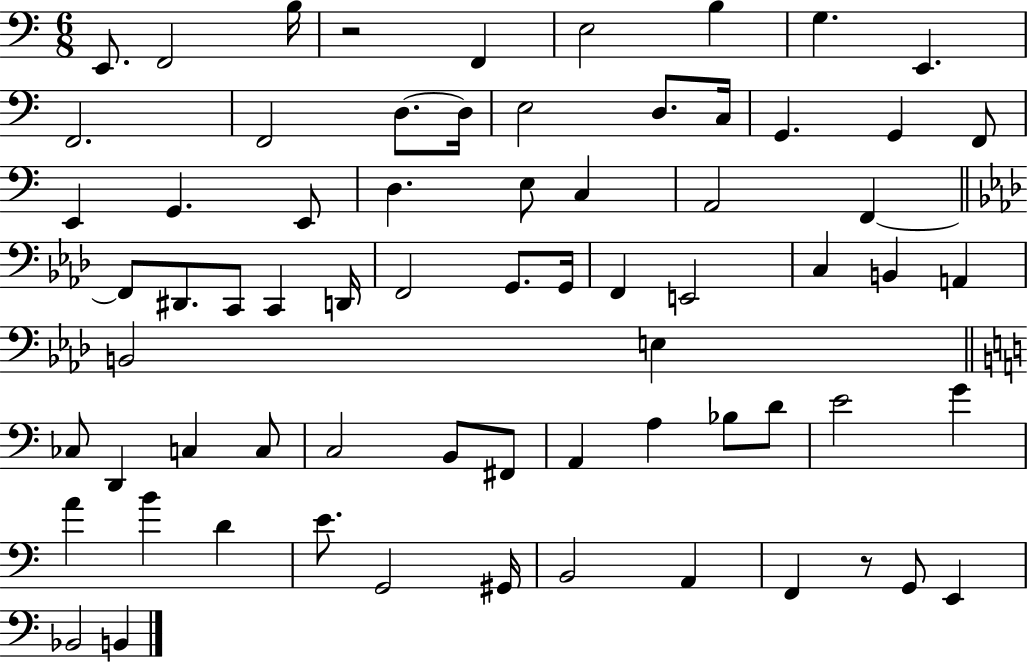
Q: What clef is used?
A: bass